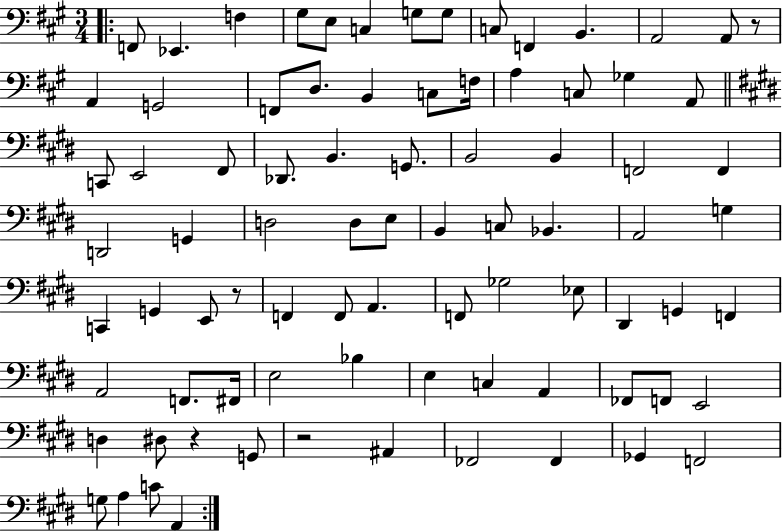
{
  \clef bass
  \numericTimeSignature
  \time 3/4
  \key a \major
  \repeat volta 2 { \bar ".|:" f,8 ees,4. f4 | gis8 e8 c4 g8 g8 | c8 f,4 b,4. | a,2 a,8 r8 | \break a,4 g,2 | f,8 d8. b,4 c8 f16 | a4 c8 ges4 a,8 | \bar "||" \break \key e \major c,8 e,2 fis,8 | des,8. b,4. g,8. | b,2 b,4 | f,2 f,4 | \break d,2 g,4 | d2 d8 e8 | b,4 c8 bes,4. | a,2 g4 | \break c,4 g,4 e,8 r8 | f,4 f,8 a,4. | f,8 ges2 ees8 | dis,4 g,4 f,4 | \break a,2 f,8. fis,16 | e2 bes4 | e4 c4 a,4 | fes,8 f,8 e,2 | \break d4 dis8 r4 g,8 | r2 ais,4 | fes,2 fes,4 | ges,4 f,2 | \break g8 a4 c'8 a,4 | }
}